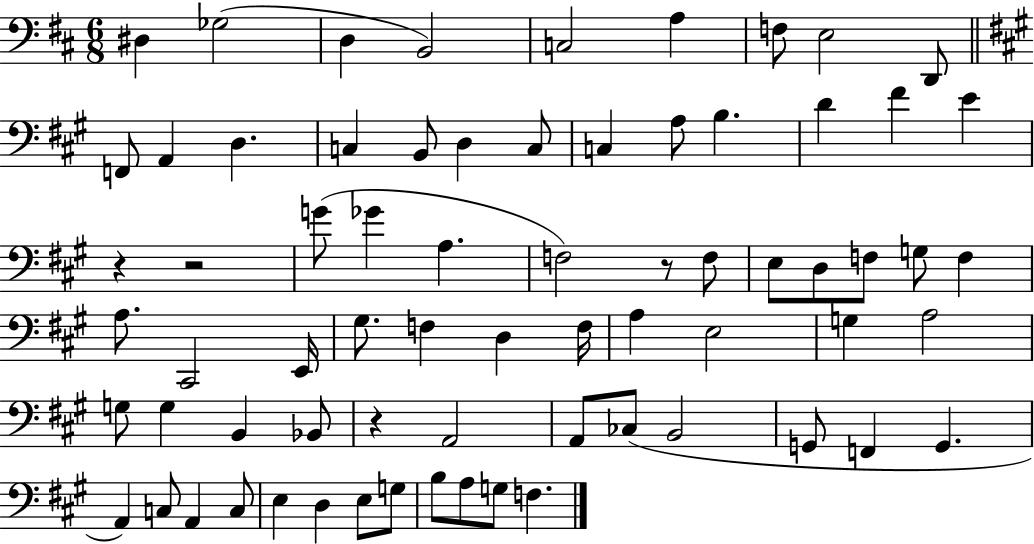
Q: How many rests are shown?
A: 4